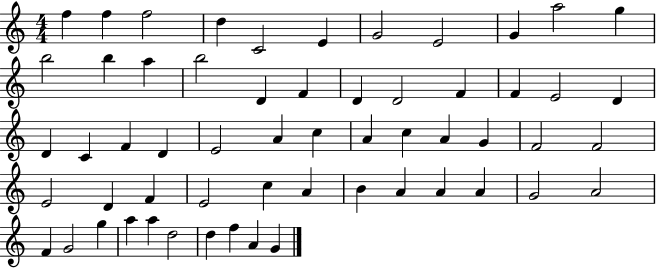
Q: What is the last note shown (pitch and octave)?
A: G4